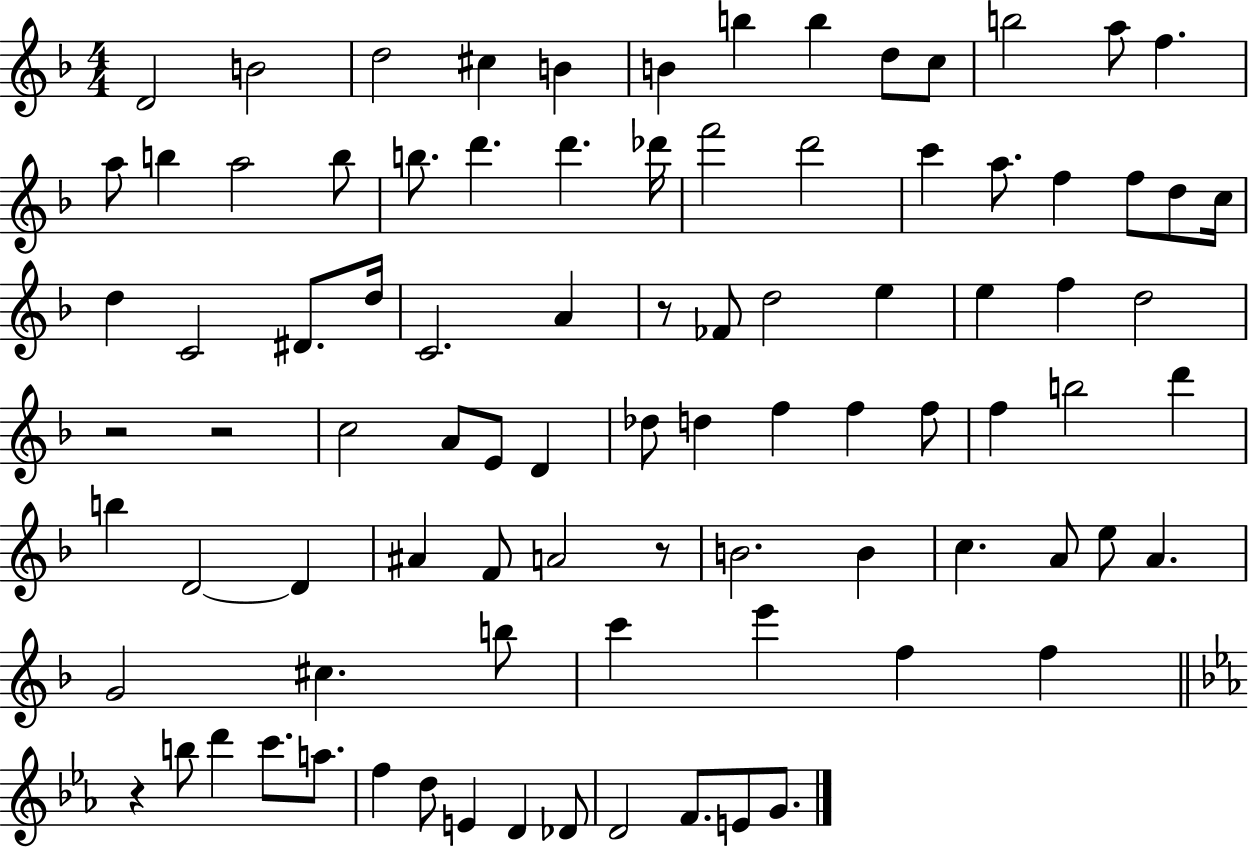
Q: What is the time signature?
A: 4/4